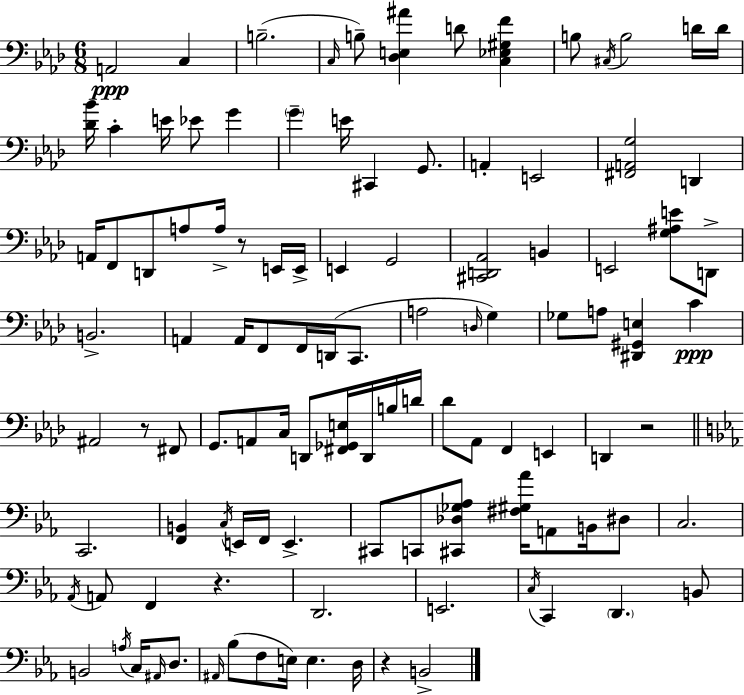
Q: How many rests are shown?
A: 5